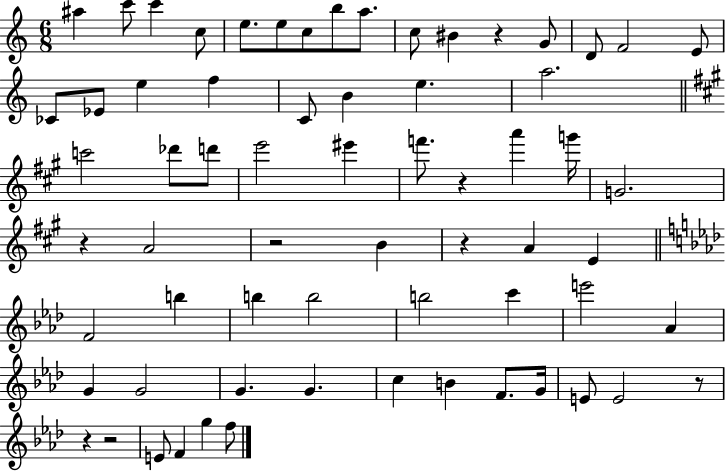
X:1
T:
M:6/8
L:1/8
K:C
^a2 c' c'2 c | e3/2 e c b a3/2 | c ^B2 z2 G | D F4 E |
_C _E =e2 f2 | C B2 e3 | a6 ||
K:A
=c'4 _d' =d' | e'4 ^e'2 | =f'3/2 z2 a'2 =g'/2 | =G6 |
z2 A4 | z4 B2 | z2 A2 E2 ||
K:Ab
F4 =b2 | =b2 =b4 | =b4 c'2 | =e'4 A2 |
G2 G4 | G3 G3 | c2 =B2 F3/2 G/2 | =E =E4 z |
z2 z4 | =E F2 g2 f |]